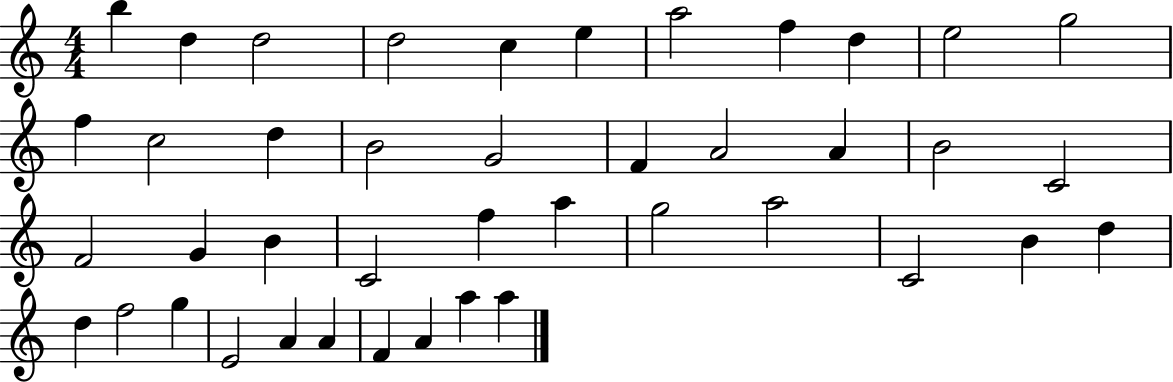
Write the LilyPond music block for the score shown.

{
  \clef treble
  \numericTimeSignature
  \time 4/4
  \key c \major
  b''4 d''4 d''2 | d''2 c''4 e''4 | a''2 f''4 d''4 | e''2 g''2 | \break f''4 c''2 d''4 | b'2 g'2 | f'4 a'2 a'4 | b'2 c'2 | \break f'2 g'4 b'4 | c'2 f''4 a''4 | g''2 a''2 | c'2 b'4 d''4 | \break d''4 f''2 g''4 | e'2 a'4 a'4 | f'4 a'4 a''4 a''4 | \bar "|."
}